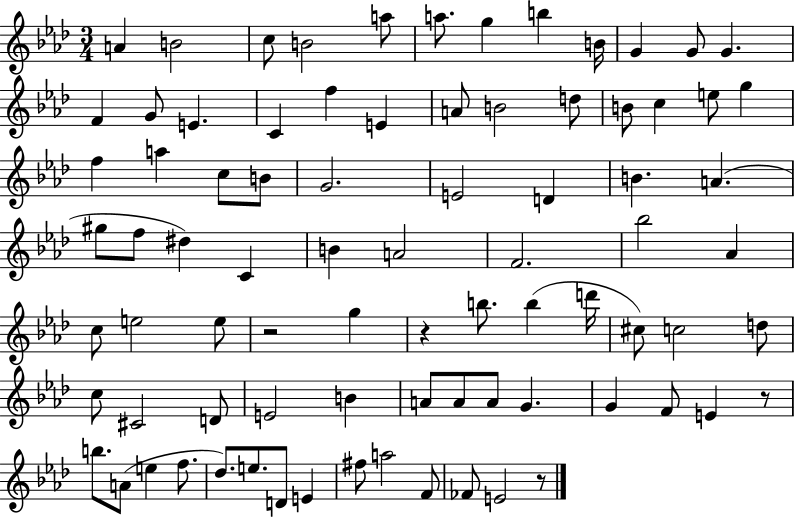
X:1
T:
M:3/4
L:1/8
K:Ab
=A2 =B4 | c =B4 =a | =a3/2 g2 =b2 =B/2 | G2 G G3 |
F2 G =E3 | C2 f2 =E2 | =A =B4 =d | =B c2 =e g2 |
f2 =a2 c =B | G6 | =E4 =D2 | =B3 (=A3 |
^g f ^d2) C2 | =B2 =A4 | F6 | b4 A2 |
c =e4 =e | z4 g2 | z2 =b3/2 (=b2 =d'/2 | ^c) =c4 =d |
c ^C4 =D | =E4 =B2 | =A =A =A G3 | G2 F =E2 z |
=b3/2 (=A =e2 f3/2 | d3/2) =e3/2 =D =E2 | ^f =a4 =F | _F =E4 z |]